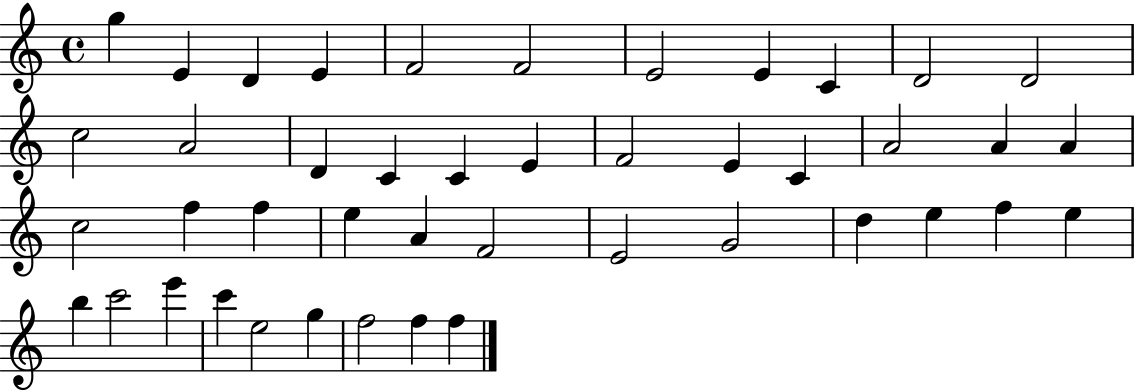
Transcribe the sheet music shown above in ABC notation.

X:1
T:
M:C
L:1/8
K:C
g2 E2 D2 E2 | F4 F4 | E4 E2 C2 | D4 D4 |
c4 A4 | D2 C2 C2 E2 | F4 E2 C2 | A4 A2 A2 |
c4 f2 f2 | e2 A2 F4 | E4 G4 | d2 e2 f2 e2 |
b2 c'4 e'2 | c'2 e4 g2 | f4 f2 f2 |]